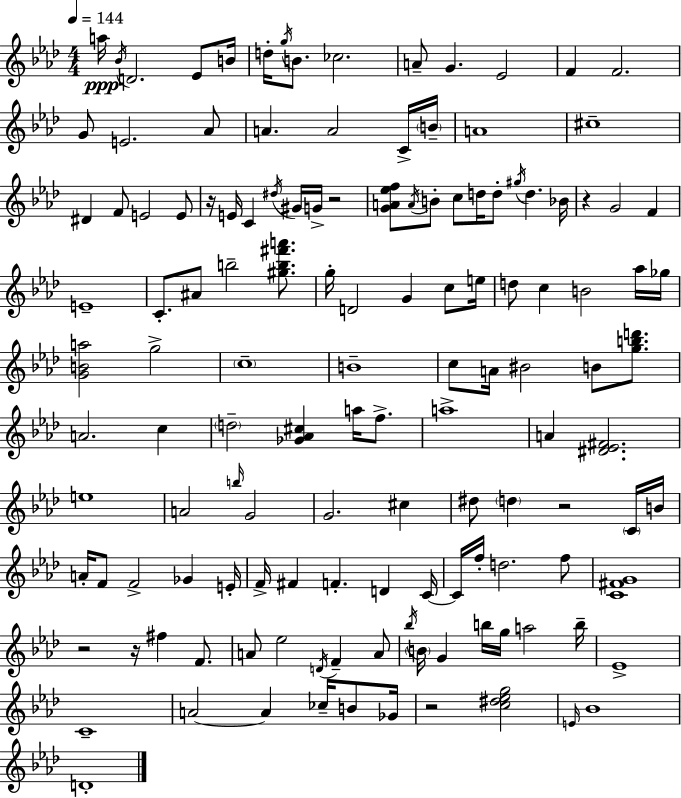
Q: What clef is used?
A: treble